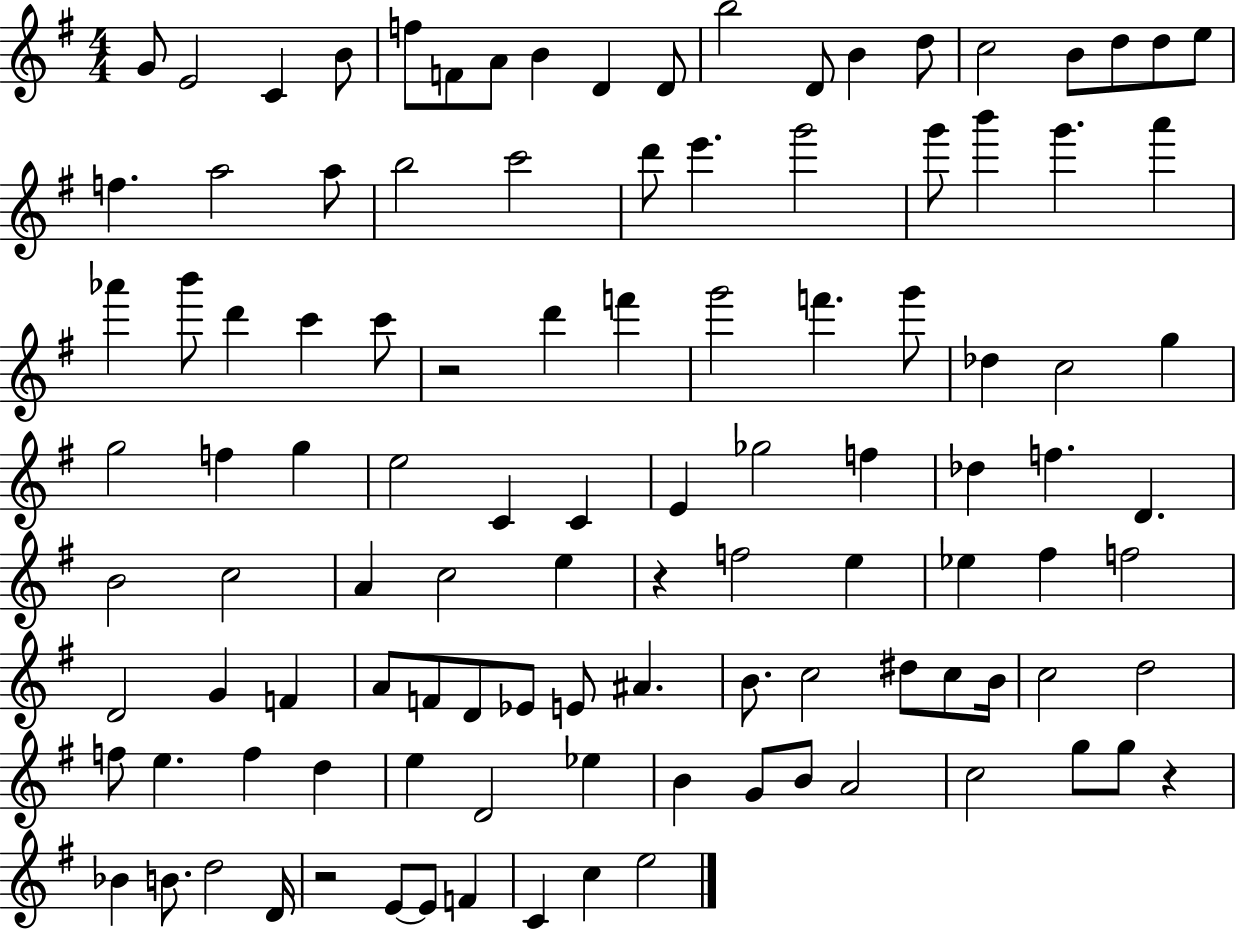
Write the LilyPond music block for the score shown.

{
  \clef treble
  \numericTimeSignature
  \time 4/4
  \key g \major
  g'8 e'2 c'4 b'8 | f''8 f'8 a'8 b'4 d'4 d'8 | b''2 d'8 b'4 d''8 | c''2 b'8 d''8 d''8 e''8 | \break f''4. a''2 a''8 | b''2 c'''2 | d'''8 e'''4. g'''2 | g'''8 b'''4 g'''4. a'''4 | \break aes'''4 b'''8 d'''4 c'''4 c'''8 | r2 d'''4 f'''4 | g'''2 f'''4. g'''8 | des''4 c''2 g''4 | \break g''2 f''4 g''4 | e''2 c'4 c'4 | e'4 ges''2 f''4 | des''4 f''4. d'4. | \break b'2 c''2 | a'4 c''2 e''4 | r4 f''2 e''4 | ees''4 fis''4 f''2 | \break d'2 g'4 f'4 | a'8 f'8 d'8 ees'8 e'8 ais'4. | b'8. c''2 dis''8 c''8 b'16 | c''2 d''2 | \break f''8 e''4. f''4 d''4 | e''4 d'2 ees''4 | b'4 g'8 b'8 a'2 | c''2 g''8 g''8 r4 | \break bes'4 b'8. d''2 d'16 | r2 e'8~ e'8 f'4 | c'4 c''4 e''2 | \bar "|."
}